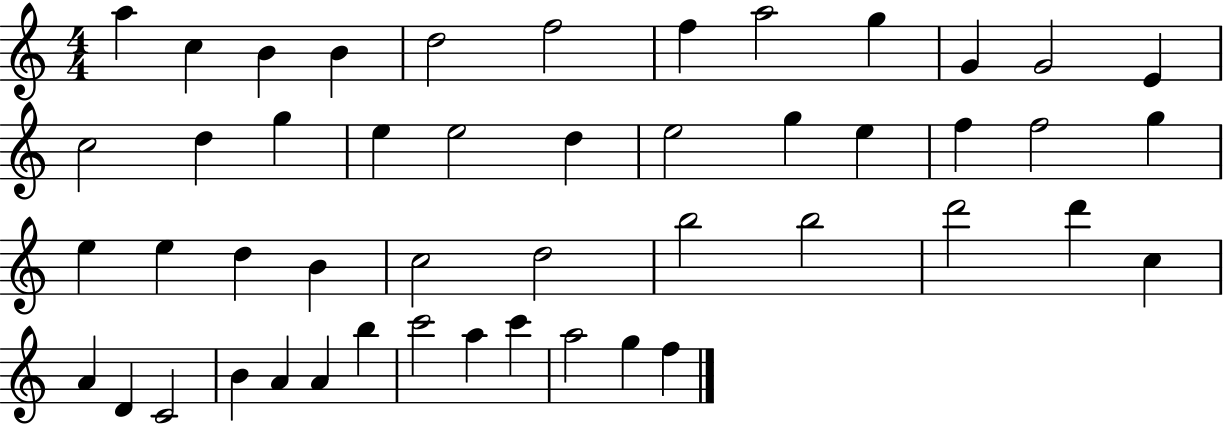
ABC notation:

X:1
T:
M:4/4
L:1/8
K:C
a2 c2 B2 B2 | d4 f4 | f2 a4 g2 | G2 G4 E2 |
c4 d2 g2 | e2 e4 d2 | e4 g2 e2 | f2 f4 g2 |
e2 e2 d2 B2 | c4 d4 | b4 b4 | d'4 d'2 c2 |
A2 D2 C4 | B2 A2 A2 b2 | c'4 a2 c'2 | a4 g2 f2 |]